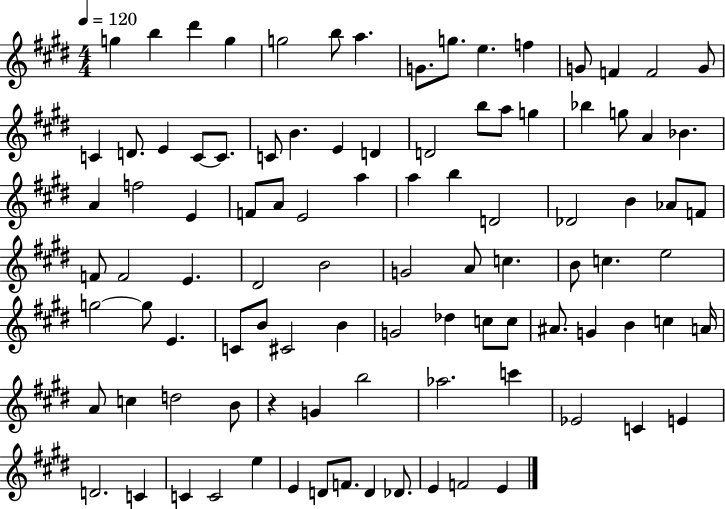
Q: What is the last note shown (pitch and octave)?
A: E4